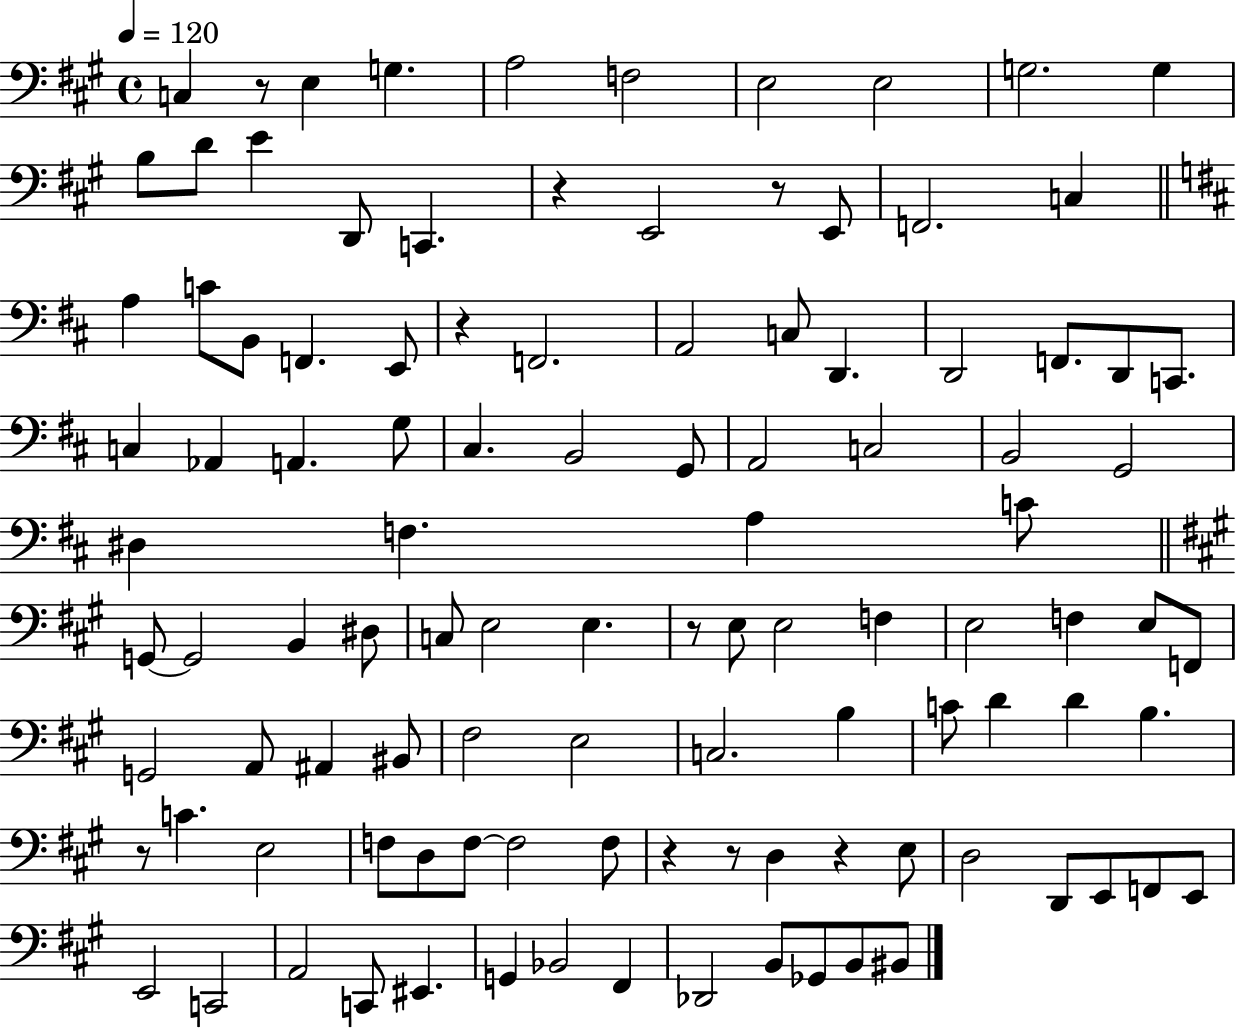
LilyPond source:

{
  \clef bass
  \time 4/4
  \defaultTimeSignature
  \key a \major
  \tempo 4 = 120
  c4 r8 e4 g4. | a2 f2 | e2 e2 | g2. g4 | \break b8 d'8 e'4 d,8 c,4. | r4 e,2 r8 e,8 | f,2. c4 | \bar "||" \break \key d \major a4 c'8 b,8 f,4. e,8 | r4 f,2. | a,2 c8 d,4. | d,2 f,8. d,8 c,8. | \break c4 aes,4 a,4. g8 | cis4. b,2 g,8 | a,2 c2 | b,2 g,2 | \break dis4 f4. a4 c'8 | \bar "||" \break \key a \major g,8~ g,2 b,4 dis8 | c8 e2 e4. | r8 e8 e2 f4 | e2 f4 e8 f,8 | \break g,2 a,8 ais,4 bis,8 | fis2 e2 | c2. b4 | c'8 d'4 d'4 b4. | \break r8 c'4. e2 | f8 d8 f8~ f2 f8 | r4 r8 d4 r4 e8 | d2 d,8 e,8 f,8 e,8 | \break e,2 c,2 | a,2 c,8 eis,4. | g,4 bes,2 fis,4 | des,2 b,8 ges,8 b,8 bis,8 | \break \bar "|."
}